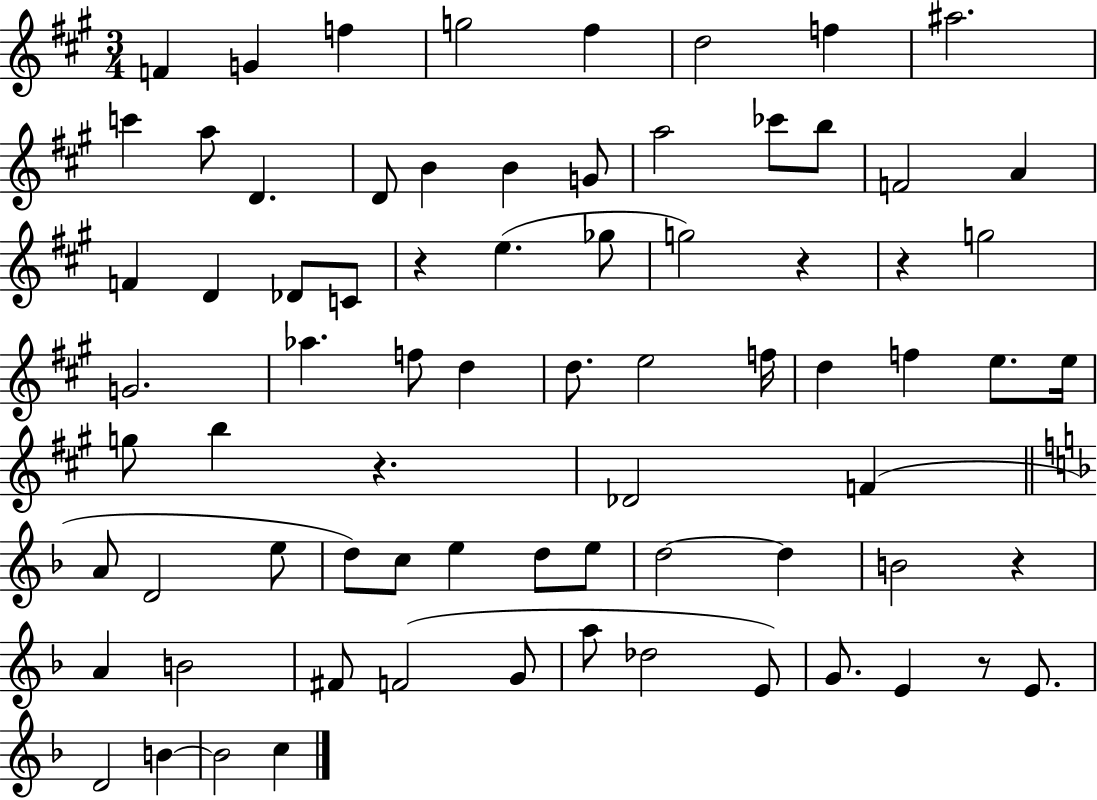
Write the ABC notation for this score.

X:1
T:
M:3/4
L:1/8
K:A
=F2 =G2 =f2 | =g4 f2 | d4 =f2 | ^a6 |
=c'2 a D3 | D B2 B2 =G | a4 _c' b | =F4 A2 |
=F2 D2 _D =C | z2 (e3 _g | =g4) z2 | z2 =g4 |
=G6 | _a3 =f d2 | d3/2 e4 =f/2 | d2 =f2 e3/2 e/2 |
=g b2 z3 | _D4 (=F2 ||
K:Dm
A D4 e | d) c e2 d e | d4- d2 | =B4 z2 |
A2 =B4 | ^F (=F4 G | a _d4 E) | G3/2 E2 z E3/2 |
D4 =B2- | =B4 c2 |]